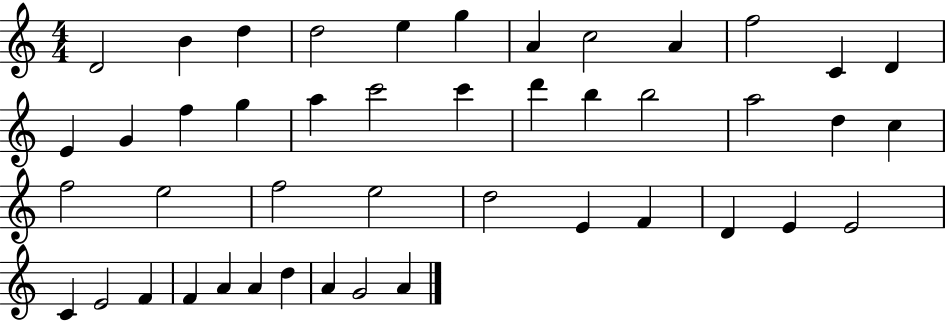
{
  \clef treble
  \numericTimeSignature
  \time 4/4
  \key c \major
  d'2 b'4 d''4 | d''2 e''4 g''4 | a'4 c''2 a'4 | f''2 c'4 d'4 | \break e'4 g'4 f''4 g''4 | a''4 c'''2 c'''4 | d'''4 b''4 b''2 | a''2 d''4 c''4 | \break f''2 e''2 | f''2 e''2 | d''2 e'4 f'4 | d'4 e'4 e'2 | \break c'4 e'2 f'4 | f'4 a'4 a'4 d''4 | a'4 g'2 a'4 | \bar "|."
}